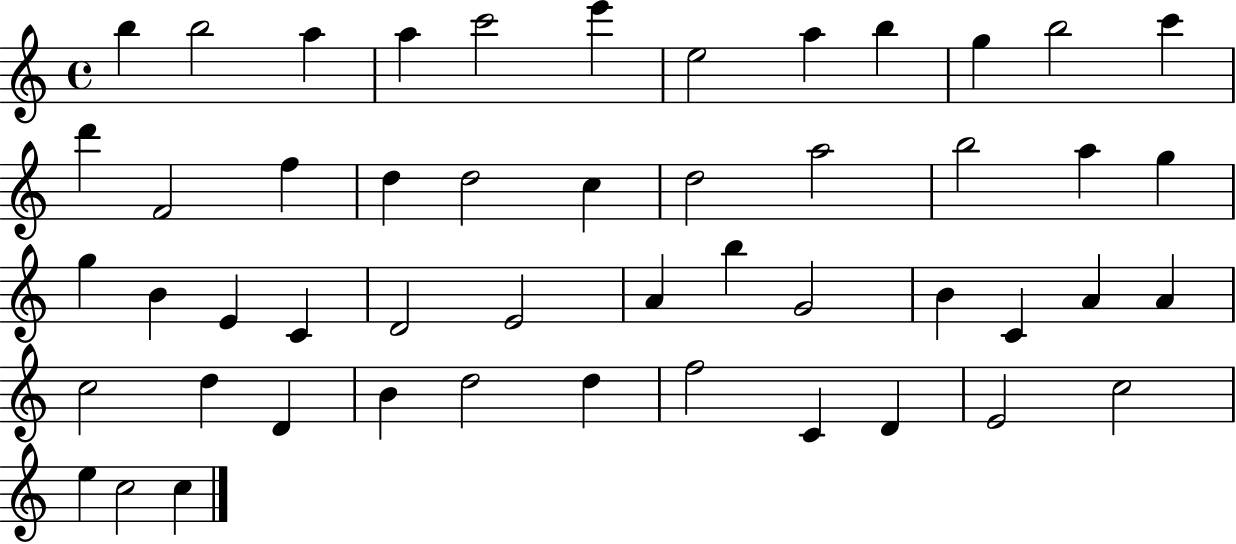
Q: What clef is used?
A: treble